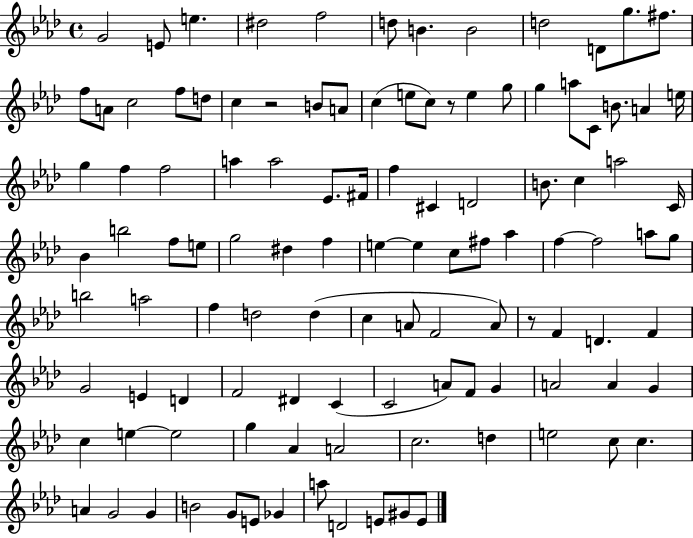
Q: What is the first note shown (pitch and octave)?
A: G4